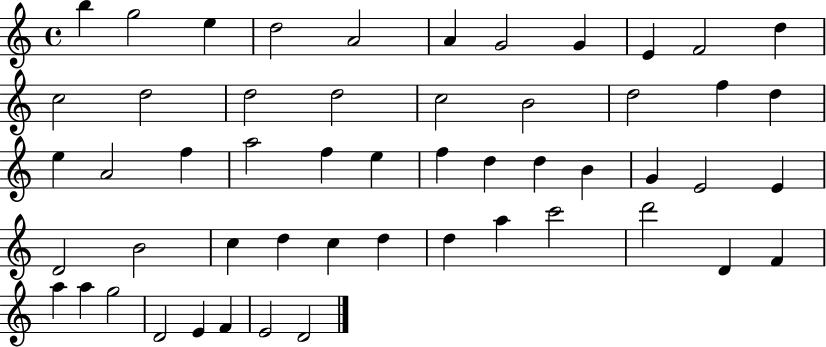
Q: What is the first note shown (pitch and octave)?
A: B5